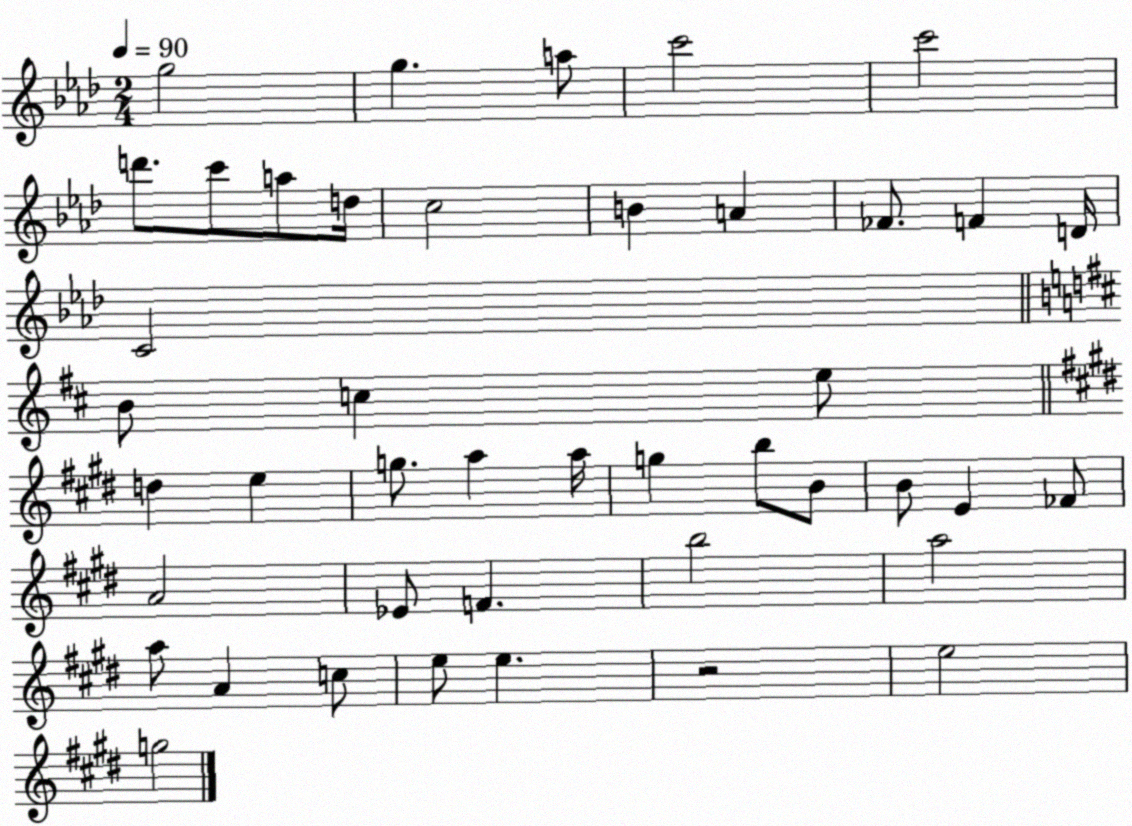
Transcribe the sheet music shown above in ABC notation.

X:1
T:
M:2/4
L:1/8
Q:1/4=90
K:Ab
g4 | g3 =a | c'4 | c'4 |
=d'3/2 c' =a =d/2 | c4 | =B2 =A2 | _F3/2 =F2 =D/2 |
C4 ||
K:Bm
B =c2 e ||
K:E
=d2 e2 | =g3/2 a2 a/2 | =g2 b B | B E2 _F |
A4 | _E =F3 | b4 | a4 |
a A2 =c | e e3 | z4 | e4 |
=g4 |]